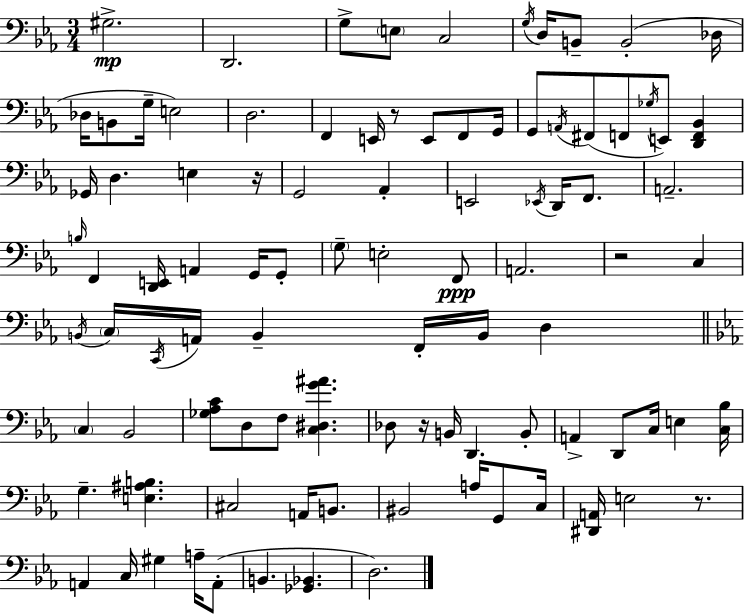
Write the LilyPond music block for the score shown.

{
  \clef bass
  \numericTimeSignature
  \time 3/4
  \key ees \major
  gis2.->\mp | d,2. | g8-> \parenthesize e8 c2 | \acciaccatura { g16 } d16 b,8-- b,2-.( des16 | \break des16 b,8 g16-- e2) | d2. | f,4 e,16 r8 e,8 f,8 g,16 | g,8 \acciaccatura { a,16 }( fis,8 f,8 \acciaccatura { ges16 } e,8) <d, f, bes,>4 | \break ges,16 d4. e4 r16 | g,2 aes,4-. | e,2 \acciaccatura { ees,16 } d,16 f,8. | a,2.-- | \break \grace { b16 } f,4 <d, e,>16 a,4 g,16 g,8-. | \parenthesize g8-- e2-. f,8\ppp | a,2. | r2 c4 | \break \acciaccatura { b,16 } \parenthesize c16 \acciaccatura { c,16 } a,16 b,4-- f,16-. b,16 d4 | \bar "||" \break \key c \minor \parenthesize c4 bes,2 | <ges aes c'>8 d8 f8 <c dis g' ais'>4. | des8 r16 b,16 d,4. b,8-. | a,4-> d,8 c16 e4 <c bes>16 | \break g4.-- <e ais b>4. | cis2 a,16 b,8. | bis,2 a16 g,8 c16 | <dis, a,>16 e2 r8. | \break a,4 c16 gis4 a16-- a,8-.( | b,4. <ges, bes,>4. | d2.) | \bar "|."
}